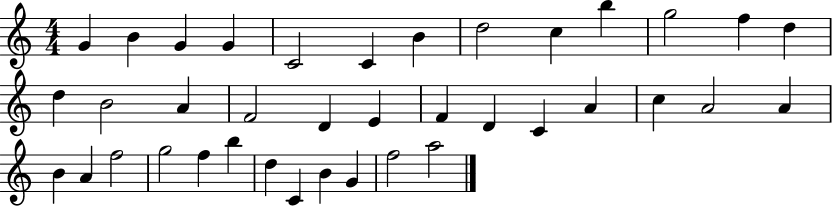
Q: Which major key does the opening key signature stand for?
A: C major